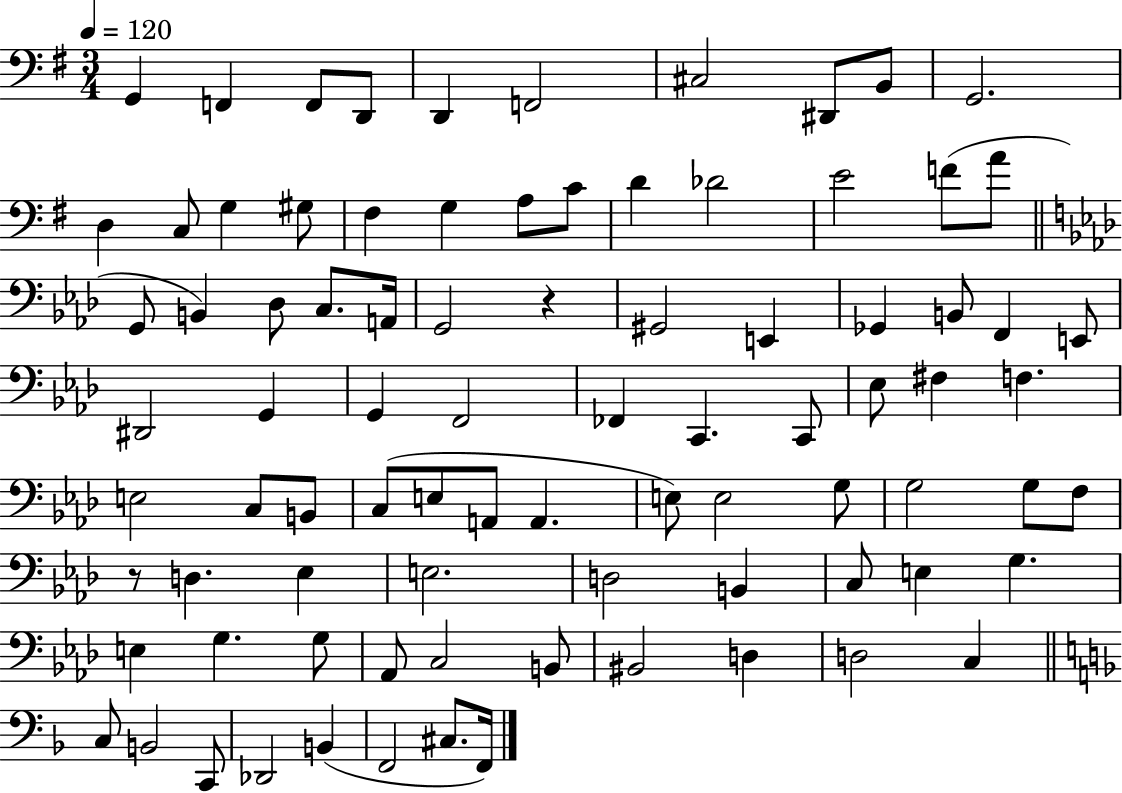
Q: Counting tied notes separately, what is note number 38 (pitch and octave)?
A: G2